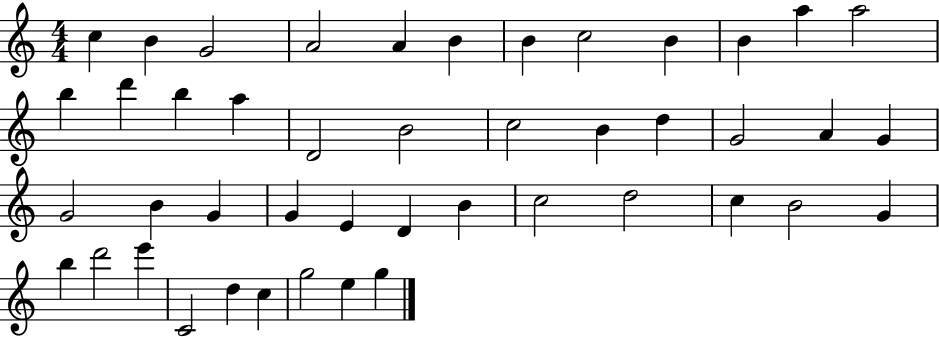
{
  \clef treble
  \numericTimeSignature
  \time 4/4
  \key c \major
  c''4 b'4 g'2 | a'2 a'4 b'4 | b'4 c''2 b'4 | b'4 a''4 a''2 | \break b''4 d'''4 b''4 a''4 | d'2 b'2 | c''2 b'4 d''4 | g'2 a'4 g'4 | \break g'2 b'4 g'4 | g'4 e'4 d'4 b'4 | c''2 d''2 | c''4 b'2 g'4 | \break b''4 d'''2 e'''4 | c'2 d''4 c''4 | g''2 e''4 g''4 | \bar "|."
}